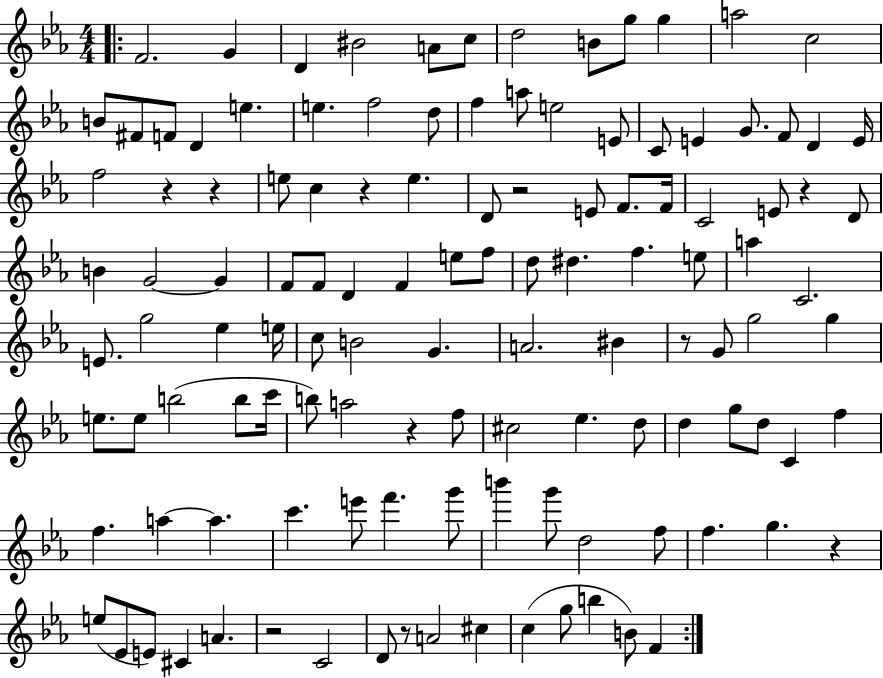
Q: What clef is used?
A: treble